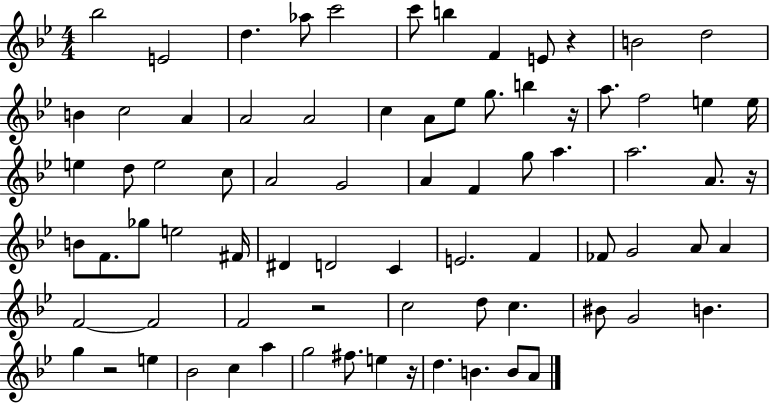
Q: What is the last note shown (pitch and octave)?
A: A4